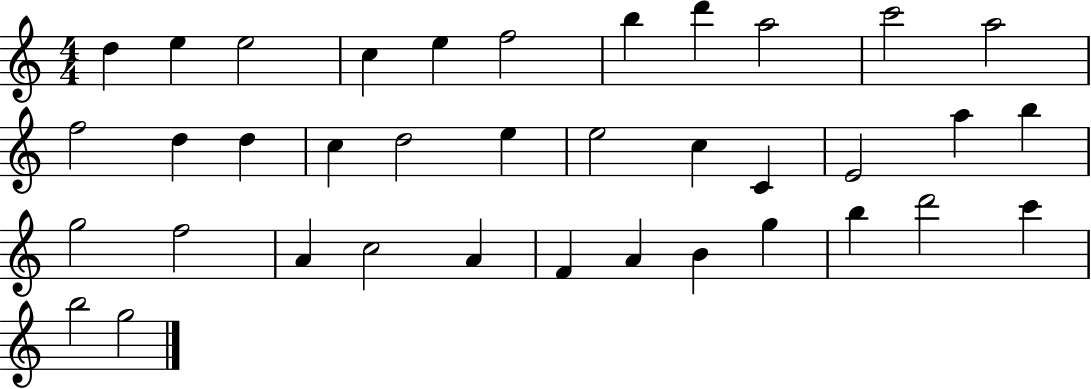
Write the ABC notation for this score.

X:1
T:
M:4/4
L:1/8
K:C
d2 e2 e4 | c2 e2 f4 | b2 d'2 a4 | c'4 a4 |
f4 d2 d2 | c2 d4 e2 | e4 c2 C2 | E4 a2 b2 |
g4 f4 | A2 c4 A2 | F2 A2 B2 g2 | b2 d'4 c'2 |
b4 g4 |]